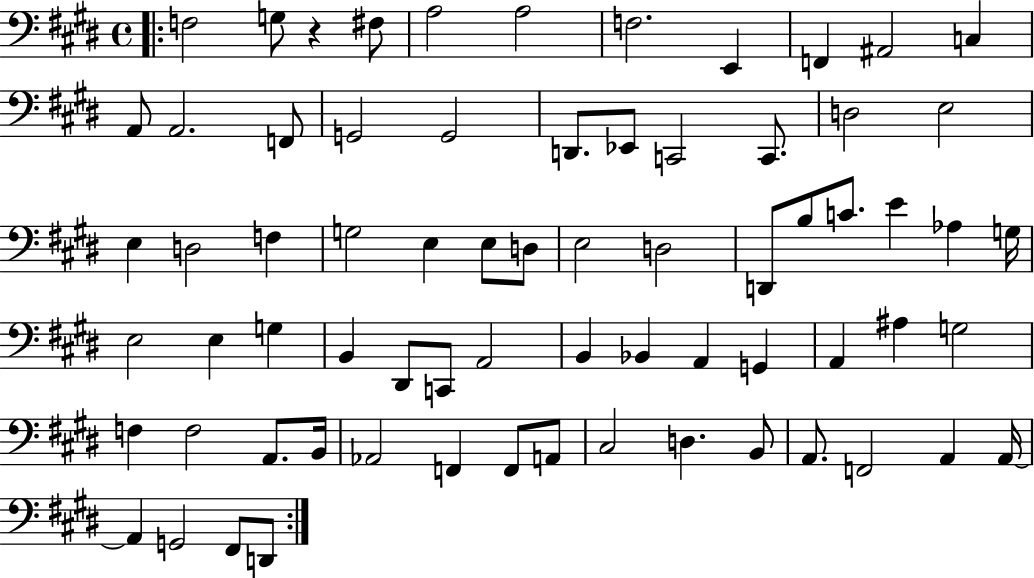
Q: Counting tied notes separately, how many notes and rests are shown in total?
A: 70